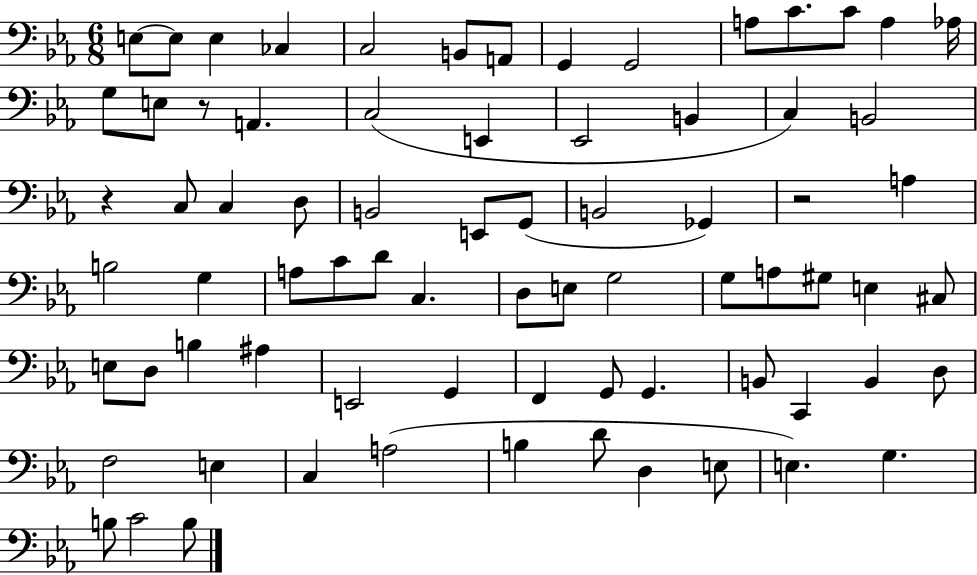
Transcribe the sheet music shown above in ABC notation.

X:1
T:
M:6/8
L:1/8
K:Eb clef=bass
=E,- =E, =E,2 _C,2 | C,4 =B,, =A,, | G,,2 G,,4 | =A, C3/2 C =A,2 _A,/2 |
G, =E, z =A,,3 | (C,4 =E,,2 | E,,4 =B,,2 | C,2) =B,,4 |
z2 C, C,2 D, | =B,,4 =E,, (G,, | =B,,4 _G,,2) | z4 =A,2 |
=B,4 G,2 | =A, C D C,3 | D, =E, G,4 | G, =A, ^G, =E,2 ^C, |
=E, D, =B,2 ^A,2 | =E,,4 G,,2 | F,,2 G,, G,,3 | =B,, C,,2 =B,,2 D, |
F,4 =E,2 | C,2 (=A,4 | =B,2 D D,2 =E, | =E,3) G,3 |
=B, C4 =B, |]